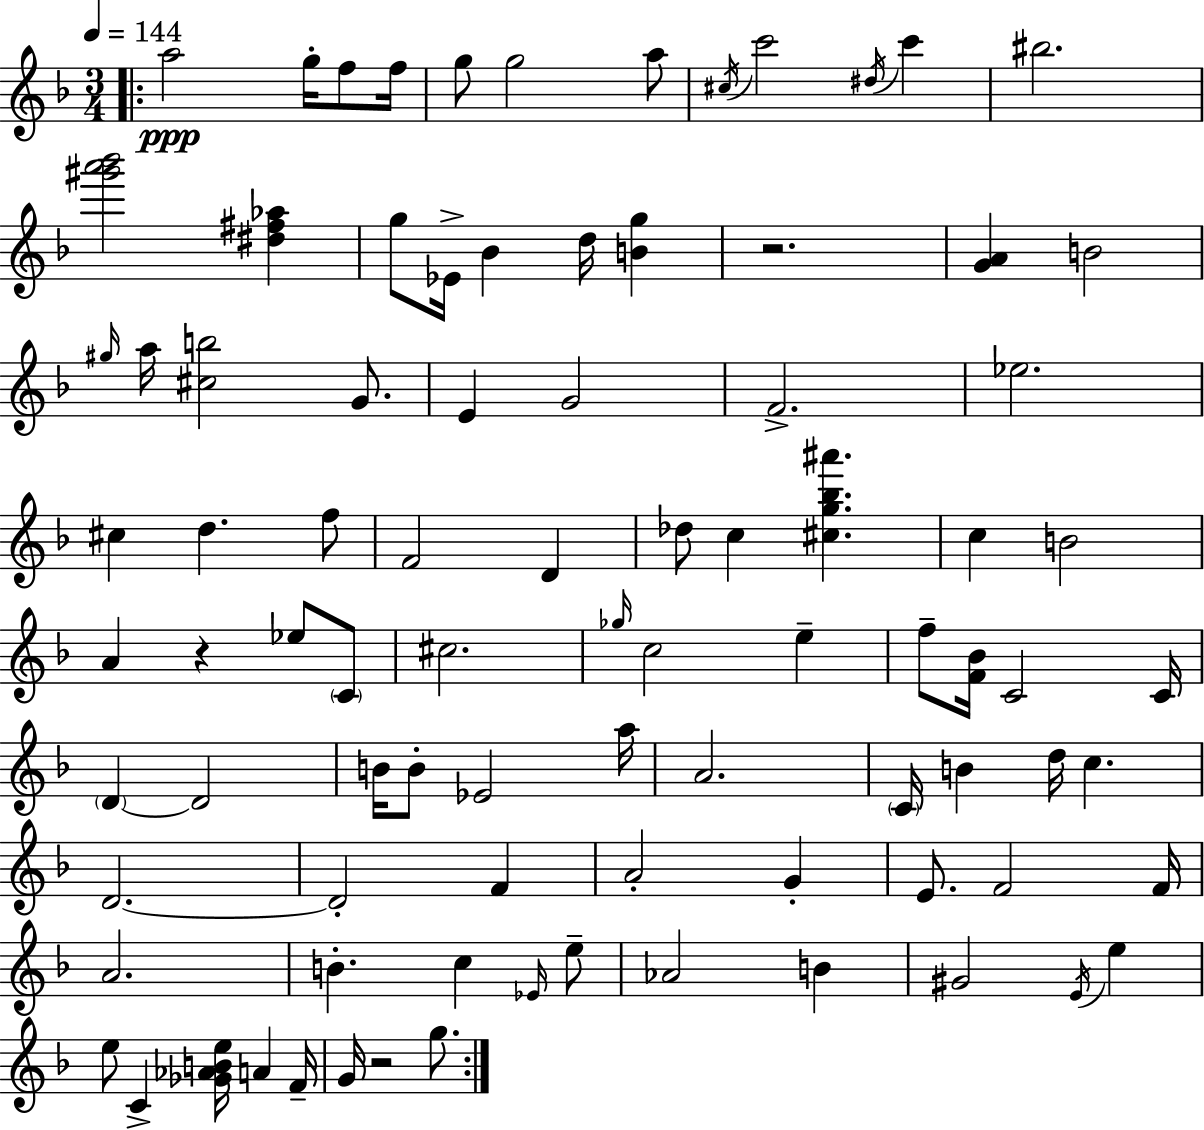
{
  \clef treble
  \numericTimeSignature
  \time 3/4
  \key d \minor
  \tempo 4 = 144
  \repeat volta 2 { \bar ".|:" a''2\ppp g''16-. f''8 f''16 | g''8 g''2 a''8 | \acciaccatura { cis''16 } c'''2 \acciaccatura { dis''16 } c'''4 | bis''2. | \break <gis''' a''' bes'''>2 <dis'' fis'' aes''>4 | g''8 ees'16-> bes'4 d''16 <b' g''>4 | r2. | <g' a'>4 b'2 | \break \grace { gis''16 } a''16 <cis'' b''>2 g'8. | e'4 g'2 | f'2.-> | ees''2. | \break cis''4 d''4. f''8 | f'2 d'4 | des''8 c''4 <cis'' g'' bes'' ais'''>4. | c''4 b'2 | \break a'4 r4 ees''8 \parenthesize c'8 | cis''2. | \grace { ges''16 } c''2 e''4-- | f''8-- <f' bes'>16 c'2 c'16 | \break \parenthesize d'4~ d'2 | b'16 b'8-. ees'2 a''16 | a'2. | \parenthesize c'16 b'4 d''16 c''4. | \break d'2.~ | d'2-. f'4 | a'2-. g'4-. | e'8. f'2 f'16 | \break a'2. | b'4.-. c''4 \grace { ees'16 } e''8-- | aes'2 b'4 | gis'2 \acciaccatura { e'16 } e''4 | \break e''8 c'4-> <ges' aes' b' e''>16 a'4 f'16-- | g'16 r2 g''8. | }
}